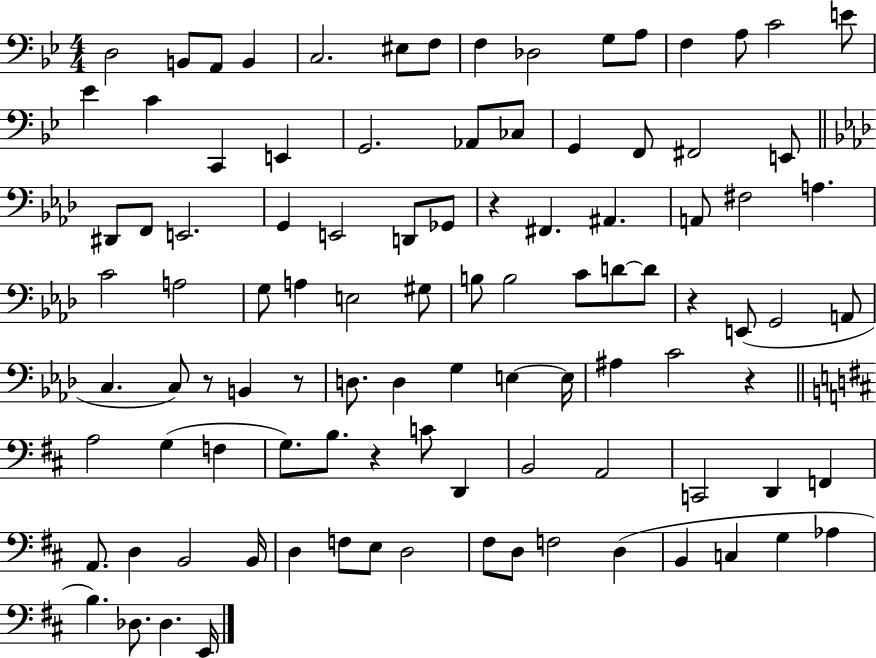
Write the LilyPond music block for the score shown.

{
  \clef bass
  \numericTimeSignature
  \time 4/4
  \key bes \major
  d2 b,8 a,8 b,4 | c2. eis8 f8 | f4 des2 g8 a8 | f4 a8 c'2 e'8 | \break ees'4 c'4 c,4 e,4 | g,2. aes,8 ces8 | g,4 f,8 fis,2 e,8 | \bar "||" \break \key aes \major dis,8 f,8 e,2. | g,4 e,2 d,8 ges,8 | r4 fis,4. ais,4. | a,8 fis2 a4. | \break c'2 a2 | g8 a4 e2 gis8 | b8 b2 c'8 d'8~ d'8 | r4 e,8( g,2 a,8 | \break c4. c8) r8 b,4 r8 | d8. d4 g4 e4~ e16 | ais4 c'2 r4 | \bar "||" \break \key b \minor a2 g4( f4 | g8.) b8. r4 c'8 d,4 | b,2 a,2 | c,2 d,4 f,4 | \break a,8. d4 b,2 b,16 | d4 f8 e8 d2 | fis8 d8 f2 d4( | b,4 c4 g4 aes4 | \break b4.) des8. des4. e,16 | \bar "|."
}